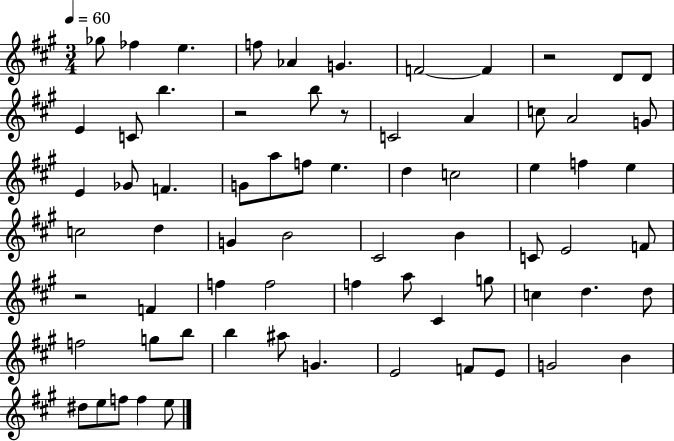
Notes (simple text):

Gb5/e Fb5/q E5/q. F5/e Ab4/q G4/q. F4/h F4/q R/h D4/e D4/e E4/q C4/e B5/q. R/h B5/e R/e C4/h A4/q C5/e A4/h G4/e E4/q Gb4/e F4/q. G4/e A5/e F5/e E5/q. D5/q C5/h E5/q F5/q E5/q C5/h D5/q G4/q B4/h C#4/h B4/q C4/e E4/h F4/e R/h F4/q F5/q F5/h F5/q A5/e C#4/q G5/e C5/q D5/q. D5/e F5/h G5/e B5/e B5/q A#5/e G4/q. E4/h F4/e E4/e G4/h B4/q D#5/e E5/e F5/e F5/q E5/e